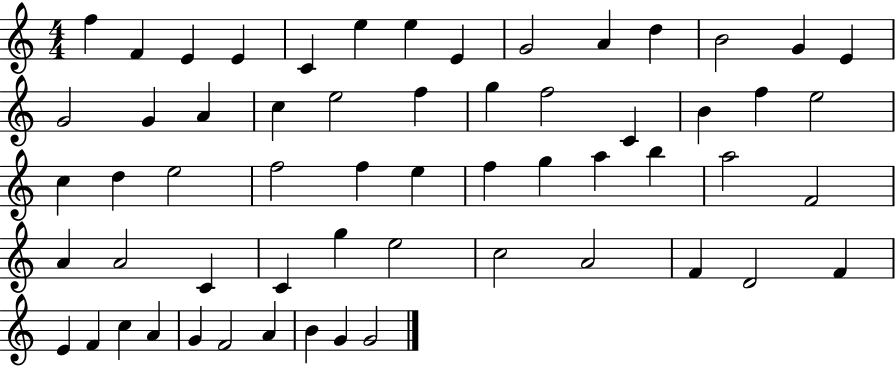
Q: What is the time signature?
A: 4/4